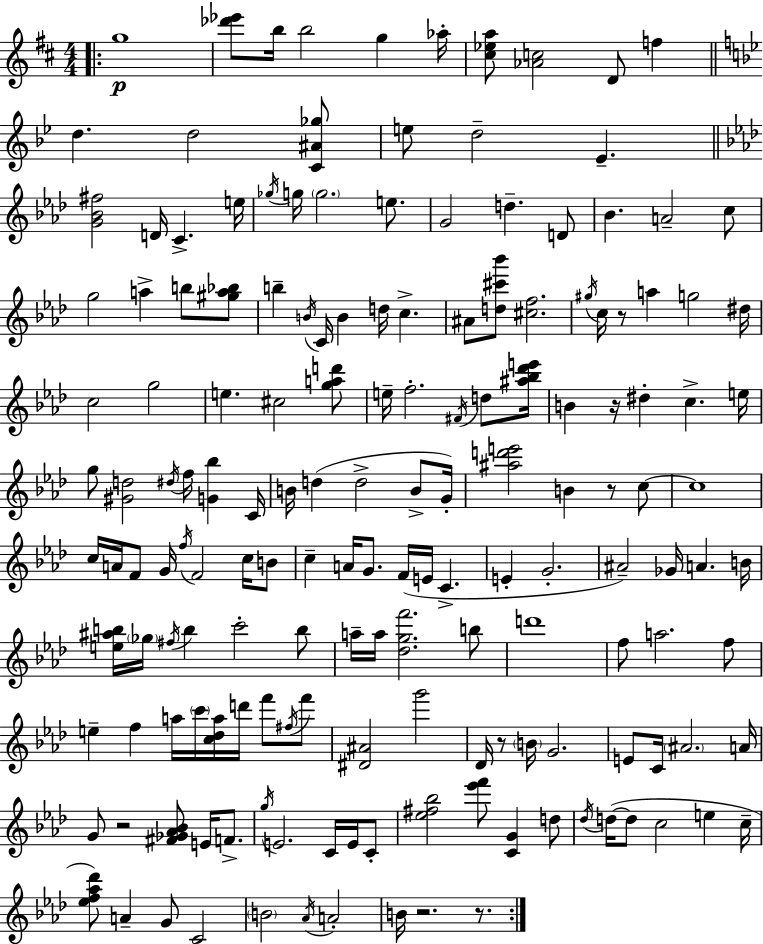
{
  \clef treble
  \numericTimeSignature
  \time 4/4
  \key d \major
  \repeat volta 2 { \bar ".|:" g''1\p | <des''' ees'''>8 b''16 b''2 g''4 aes''16-. | <cis'' ees'' a''>8 <aes' c''>2 d'8 f''4 | \bar "||" \break \key bes \major d''4. d''2 <c' ais' ges''>8 | e''8 d''2-- ees'4.-- | \bar "||" \break \key aes \major <g' bes' fis''>2 d'16 c'4.-> e''16 | \acciaccatura { ges''16 } g''16 \parenthesize g''2. e''8. | g'2 d''4.-- d'8 | bes'4. a'2-- c''8 | \break g''2 a''4-> b''8 <gis'' a'' bes''>8 | b''4-- \acciaccatura { b'16 } c'16 b'4 d''16 c''4.-> | ais'8 <d'' cis''' bes'''>8 <cis'' f''>2. | \acciaccatura { gis''16 } c''16 r8 a''4 g''2 dis''16 | \break c''2 g''2 | e''4. cis''2 <g'' a'' d'''>8 | e''16-- f''2.-. \acciaccatura { fis'16 } d''8 <ais'' bes'' des''' e'''>16 | b'4 r16 dis''4-. c''4.-> e''16 | \break g''8 <gis' d''>2 \acciaccatura { dis''16 } f''16 <g' bes''>4 c'16 | b'16 d''4( d''2-> b'8-> g'16-.) | <ais'' d''' e'''>2 b'4 r8 c''8~ | c''1 | \break c''16 a'16 f'8 g'16 \acciaccatura { f''16 } f'2 c''16 b'8 | c''4-- a'16 g'8. f'16( e'16 c'4.-> | e'4-. g'2.-. | ais'2--) ges'16 a'4. b'16 | \break <e'' ais'' b''>16 \parenthesize ges''16 \acciaccatura { fis''16 } b''4 c'''2-. b''8 | a''16-- a''16 <des'' g'' f'''>2. b''8 | d'''1 | f''8 a''2. f''8 | \break e''4-- f''4 a''16 \parenthesize c'''16 <c'' des'' a''>16 d'''16 f'''8 \acciaccatura { fis''16 } f'''8 | <dis' ais'>2 g'''2 | des'16 r8 \parenthesize b'16 g'2. | e'8 c'16 \parenthesize ais'2. a'16 | \break g'8 r2 <fis' ges' aes' bes'>8 e'16 f'8.-> | \acciaccatura { g''16 } e'2. c'16 e'16 c'8-. | <ees'' fis'' bes''>2 <ees''' f'''>8 <c' g'>4 d''8 | \acciaccatura { des''16 } d''16~( d''8 c''2 e''4 c''16-- | \break <ees'' f'' aes'' des'''>8) a'4-- g'8 c'2 | \parenthesize b'2 \acciaccatura { aes'16 } a'2-. | b'16 r2. r8. | }
}